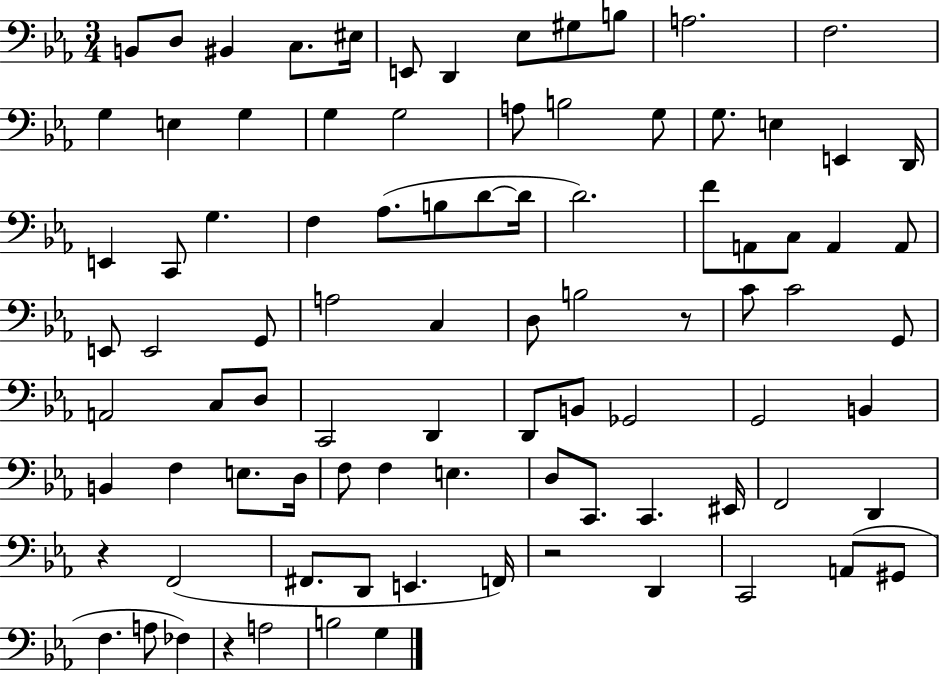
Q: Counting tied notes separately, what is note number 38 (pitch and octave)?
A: A2